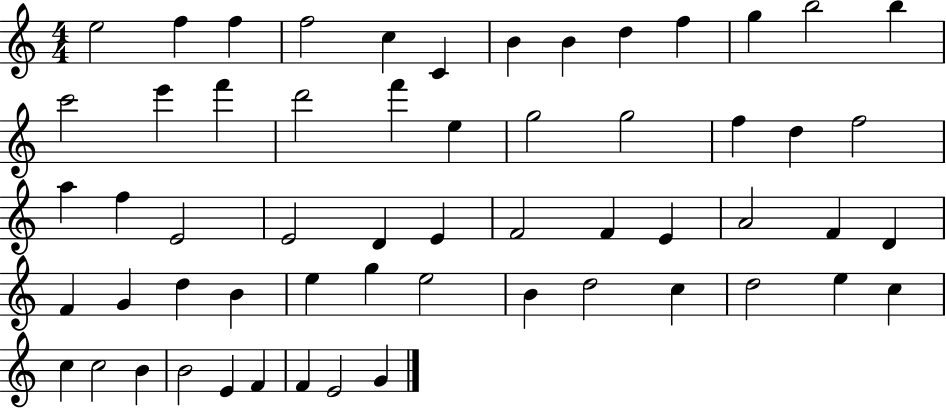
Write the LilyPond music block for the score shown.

{
  \clef treble
  \numericTimeSignature
  \time 4/4
  \key c \major
  e''2 f''4 f''4 | f''2 c''4 c'4 | b'4 b'4 d''4 f''4 | g''4 b''2 b''4 | \break c'''2 e'''4 f'''4 | d'''2 f'''4 e''4 | g''2 g''2 | f''4 d''4 f''2 | \break a''4 f''4 e'2 | e'2 d'4 e'4 | f'2 f'4 e'4 | a'2 f'4 d'4 | \break f'4 g'4 d''4 b'4 | e''4 g''4 e''2 | b'4 d''2 c''4 | d''2 e''4 c''4 | \break c''4 c''2 b'4 | b'2 e'4 f'4 | f'4 e'2 g'4 | \bar "|."
}